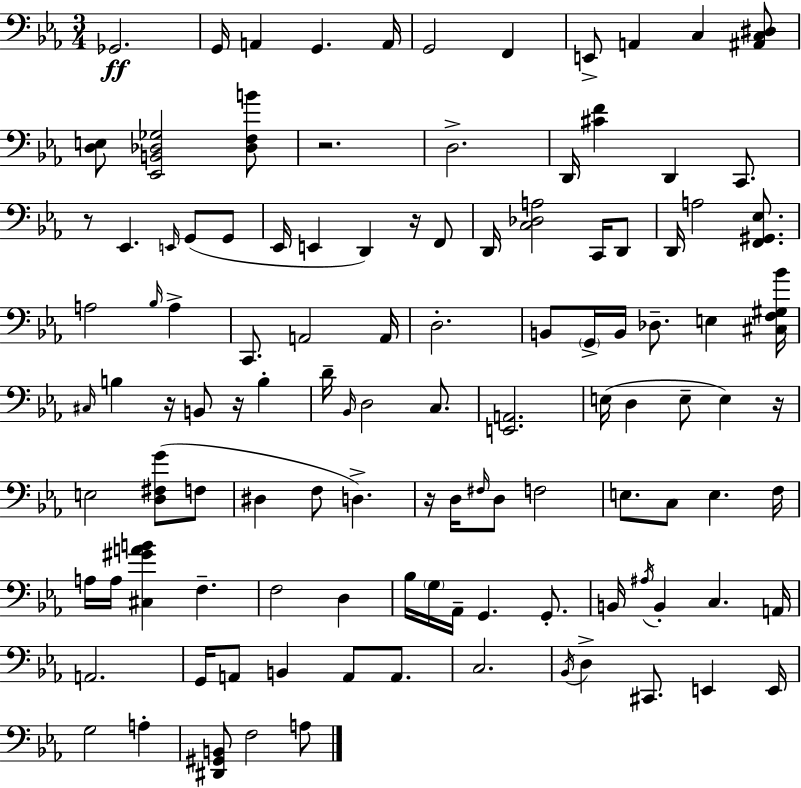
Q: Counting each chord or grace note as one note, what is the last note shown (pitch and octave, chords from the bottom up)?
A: A3